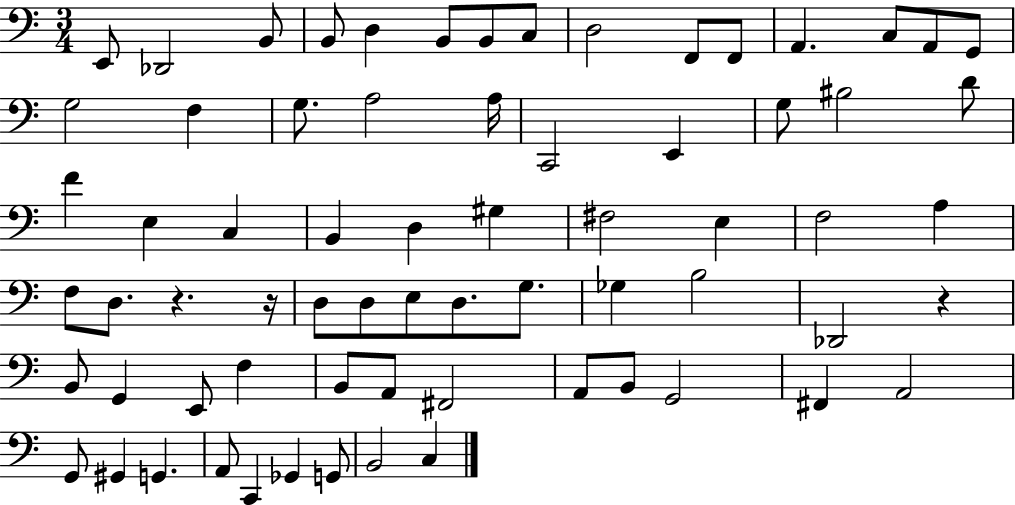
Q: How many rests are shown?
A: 3